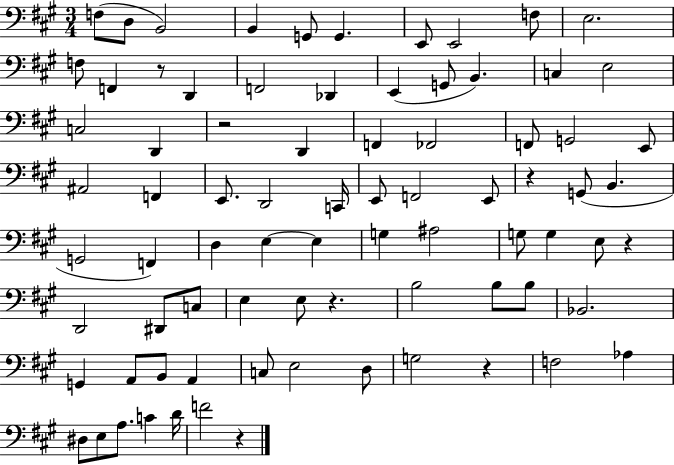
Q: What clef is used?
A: bass